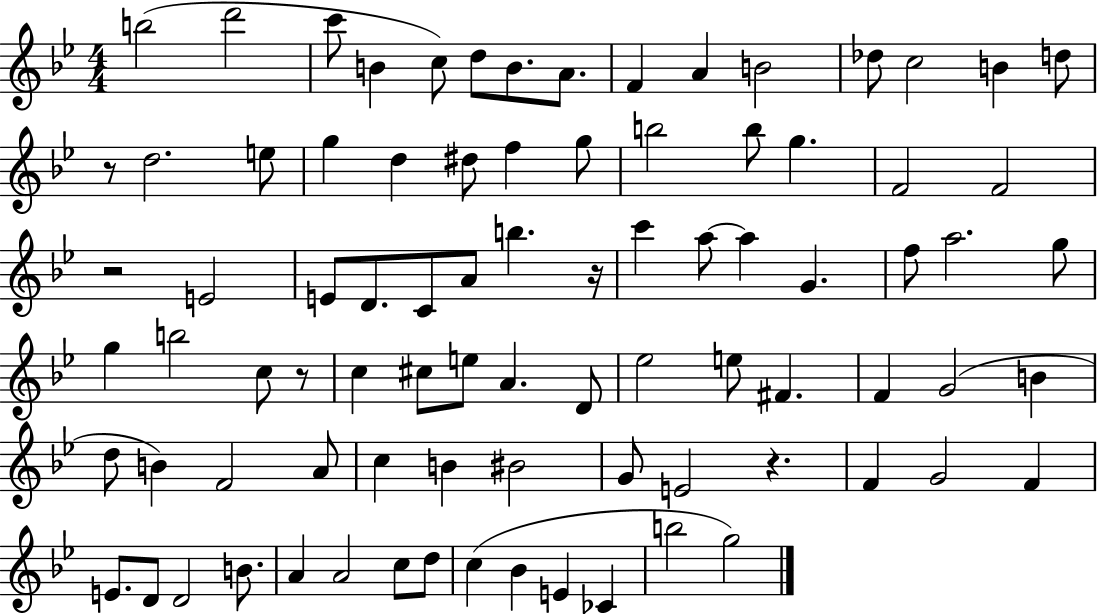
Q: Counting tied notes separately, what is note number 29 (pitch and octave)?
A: E4